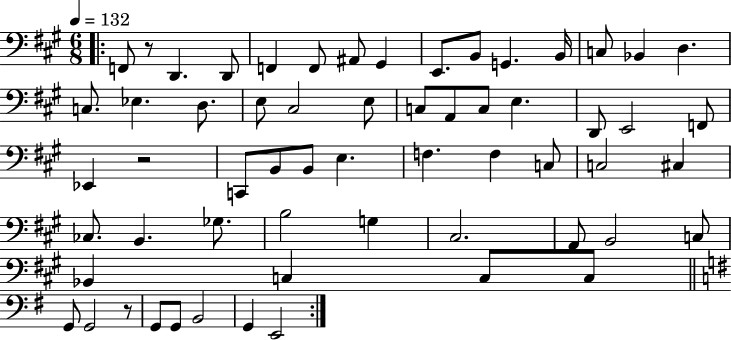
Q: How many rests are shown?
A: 3